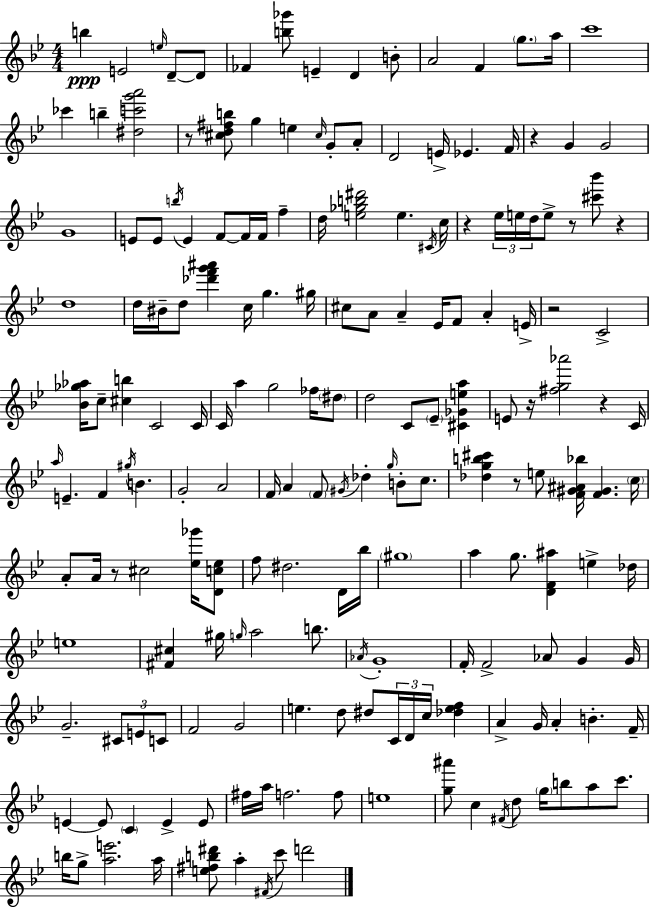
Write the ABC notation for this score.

X:1
T:
M:4/4
L:1/8
K:Bb
!ppp!=b2 =E4 {=e/2} !tenuto!D- D | _F2 [=b_g'] !tenuto!=E2 D2 .=B | A4 F2 g3/2 a/2 | c'8 |
_c'2 !tenuto!=b2 [^d=c'g'a']4 | z [^cd^f=b] g2 =e2 {^c/2} .G .A | D4 !accent!=E/2 _E3 F/2 | z2 G2 G4 |
G8 | =E =E {/=b/2} =E2 F- F/2 F/2 !tenuto!f2 | d/2 [=e_g=b^d']4 =e3 {/^C/2} =c/2 | z2 (3e/2 =e/2 d/2 !accent!=e z [^c'b'] z2 |
d8 | d/2 !tenuto!^B/2 d [_d'f'g'^a']2 c/2 g3 ^g/2 | ^c A !tenuto!A2 E/2 F .A2 !accent!=E/2 | z4 !accent!C4 |
[B_g_a]/2 !tenuto!c [^c=b]2 =C4 =C/2 | C/2 a2 g4 _f/2 ^d | d4 C !tenuto!E [^C_G=ea]2 | =E z/2 [^fg_a']4 z2 C/2 |
{a/2} !tenuto!=E3 F2 {/^g/2} =B3 | .G4 A4 | F/2 A2 F {/^G/2} ._d2 {=g/2} .=B c3/2 | [_dg=b^c']2 z =e [F^G^A_b]/2 [F^G]3 =c/2 |
.A A/2 z ^c4 [e_g']/2 [D=ce] | f ^d6 =D/2 b/2 | ^g8 | a2 g3/2 [DF^a]2 !accent!=e2 _d/2 |
=e8 | [^F^c]2 ^g/2 {=g/2} a4 =b3/2 | {/_A/2} .G8 | .F/2 !accent!F4 _A G2 G/2 |
!tenuto!G6 (3^C =E =C | F4 G4 | =e3 d ^d (3C/2 =D/2 c/2 [_d=ef]2 | !accent!A2 G/2 .A2 .=B3 !tenuto!F/2 |
=E2- =E C2 !accent!=E2 =E | ^f/2 a/2 =f6 =f | =e8 | [g^a'] c2 {/^F/2} d g/2 =b =a c'3/2 |
=b/2 !accent!g [a=e']6 a/2 | [=e^f=b^d'] .a2 {/^F/2} c' =d'4 |]